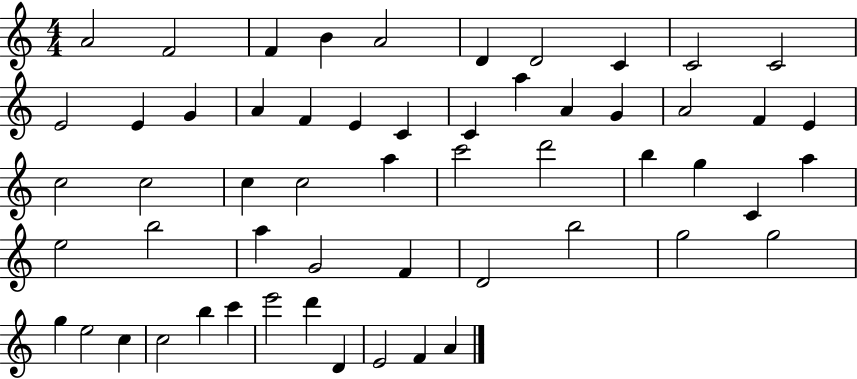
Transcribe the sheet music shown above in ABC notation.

X:1
T:
M:4/4
L:1/8
K:C
A4 F4 | F2 B2 A4 | D2 D4 C2 | C4 C4 |
E4 E2 G2 | A2 F2 E2 C2 | C2 a2 A2 G2 | A4 F2 E2 |
c4 c4 | c2 c4 a2 | c'4 d'4 | b2 g2 C2 a2 |
e4 b4 | a2 G4 F2 | D4 b4 | g4 g4 |
g2 e4 c2 | c4 b2 c'2 | e'4 d'2 D2 | E4 F2 A2 |]